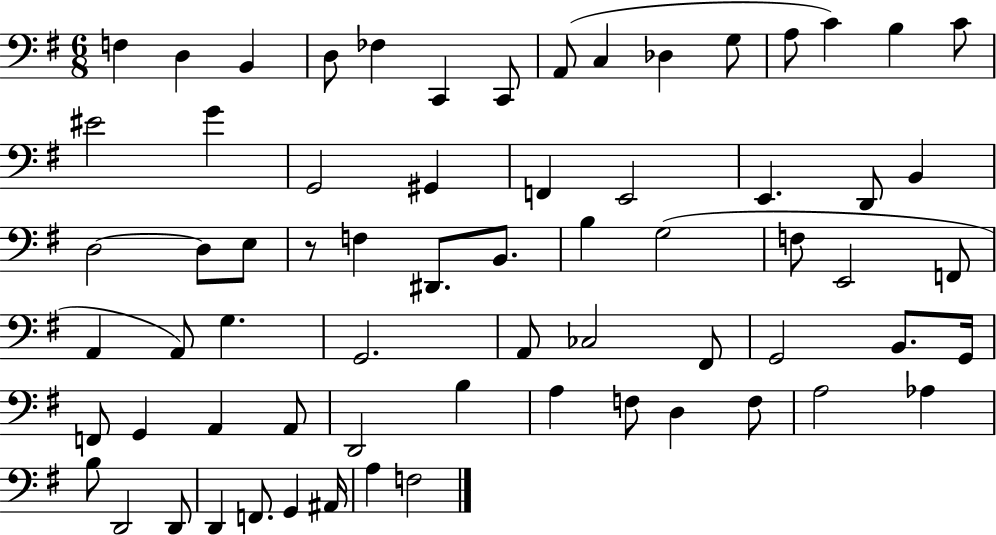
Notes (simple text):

F3/q D3/q B2/q D3/e Fb3/q C2/q C2/e A2/e C3/q Db3/q G3/e A3/e C4/q B3/q C4/e E#4/h G4/q G2/h G#2/q F2/q E2/h E2/q. D2/e B2/q D3/h D3/e E3/e R/e F3/q D#2/e. B2/e. B3/q G3/h F3/e E2/h F2/e A2/q A2/e G3/q. G2/h. A2/e Cb3/h F#2/e G2/h B2/e. G2/s F2/e G2/q A2/q A2/e D2/h B3/q A3/q F3/e D3/q F3/e A3/h Ab3/q B3/e D2/h D2/e D2/q F2/e. G2/q A#2/s A3/q F3/h